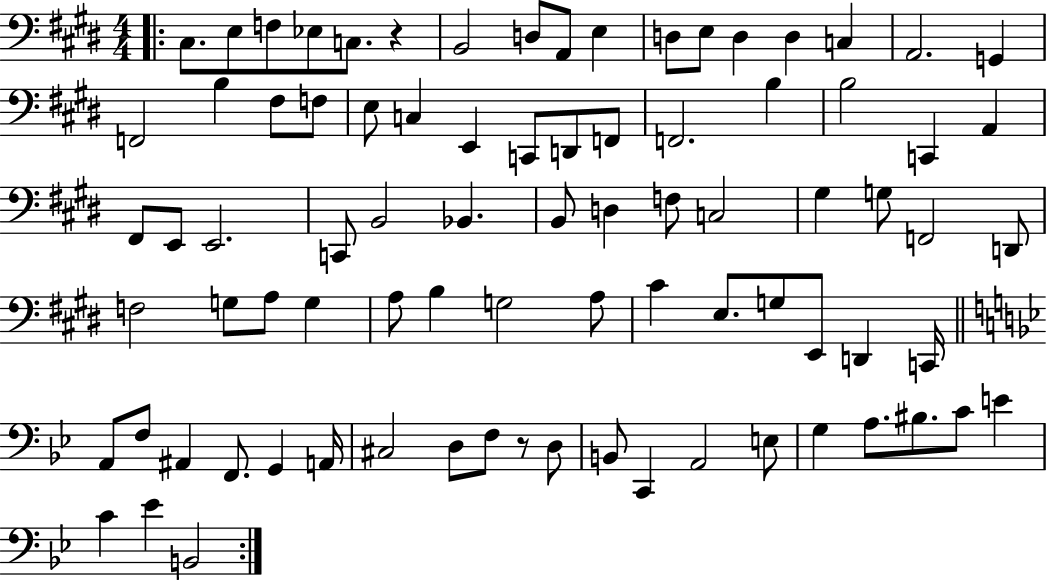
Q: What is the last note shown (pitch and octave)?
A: B2